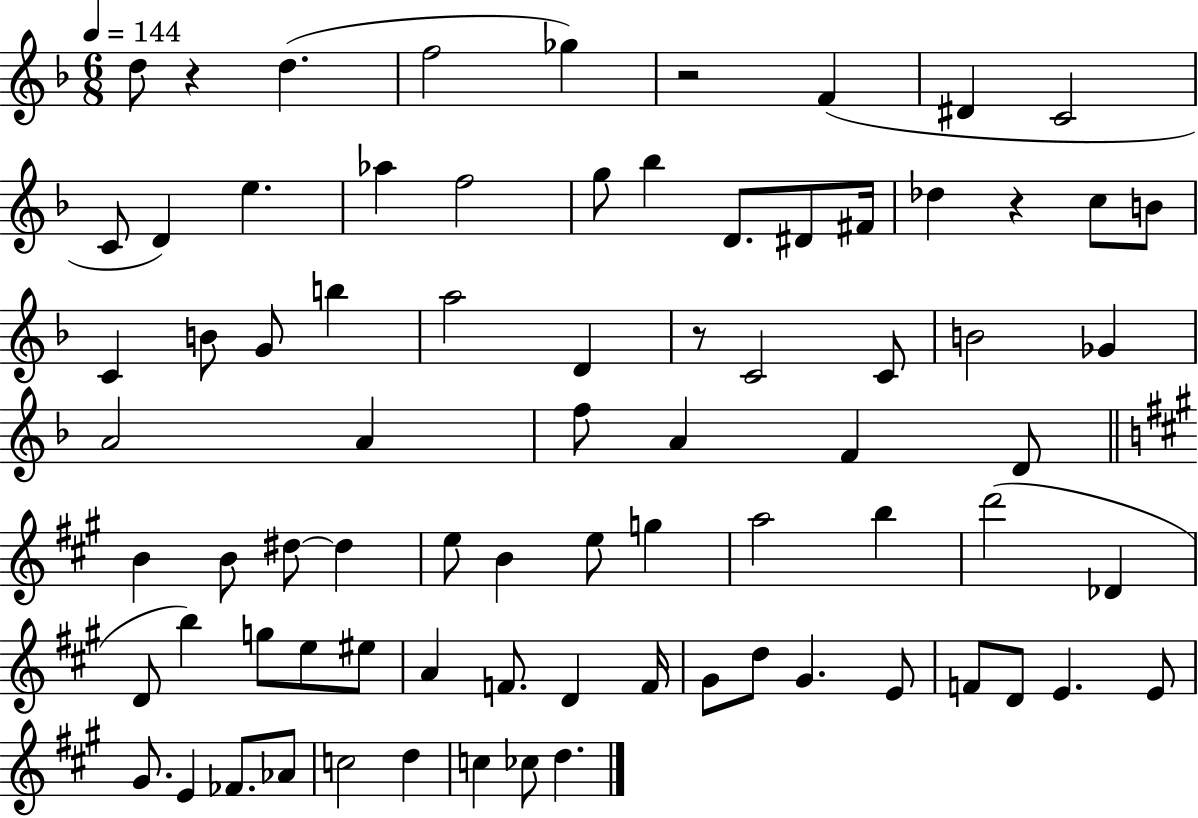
X:1
T:
M:6/8
L:1/8
Q:1/4=144
K:F
d z2 (d3 | f4 _g2) | z4 (F2 | ^D2 C4 |
C D2) e3 | _a2 f4 | g b2 D3/2 ^D ^F/2 | _d2 z2 c =B |
C2 =B G =b2 | a4 D2 | z C4 C | =B4 _G2 |
A4 A2 | f A2 F2 D ||
K:A
B2 B ^d- ^d2 | e B2 e =g2 | a4 b2 | (d'4 _D2 |
D b2) =g e ^e | A2 =F3/2 D2 =F/2 | G d G3 E | =F D E3 E |
G3/2 E2 _F3/2 _A | =c4 d2 | =c2 _c d3 |]